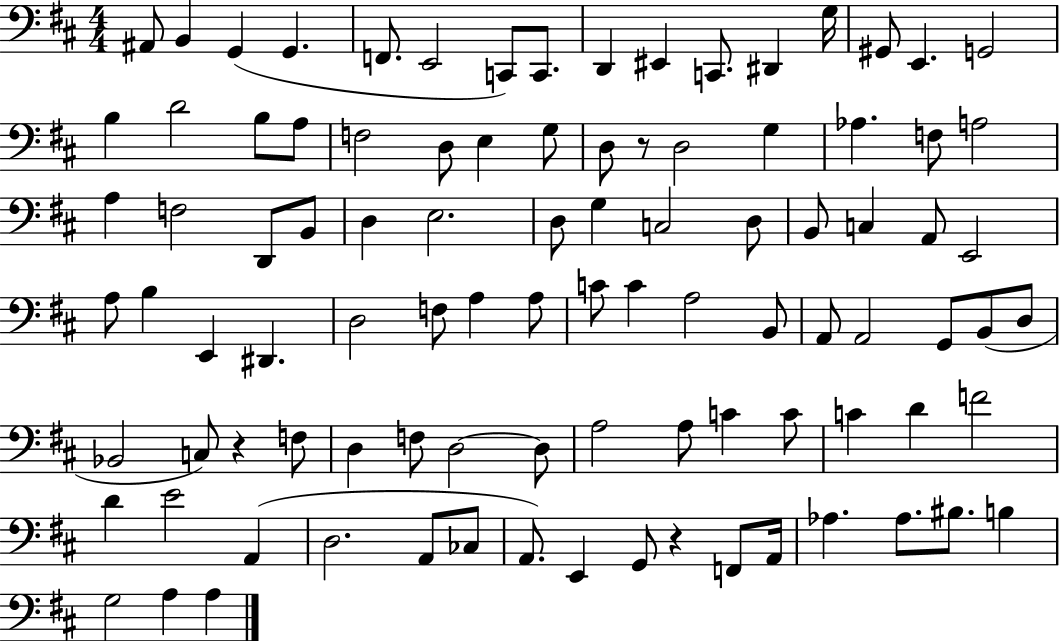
{
  \clef bass
  \numericTimeSignature
  \time 4/4
  \key d \major
  ais,8 b,4 g,4( g,4. | f,8. e,2 c,8) c,8. | d,4 eis,4 c,8. dis,4 g16 | gis,8 e,4. g,2 | \break b4 d'2 b8 a8 | f2 d8 e4 g8 | d8 r8 d2 g4 | aes4. f8 a2 | \break a4 f2 d,8 b,8 | d4 e2. | d8 g4 c2 d8 | b,8 c4 a,8 e,2 | \break a8 b4 e,4 dis,4. | d2 f8 a4 a8 | c'8 c'4 a2 b,8 | a,8 a,2 g,8 b,8( d8 | \break bes,2 c8) r4 f8 | d4 f8 d2~ d8 | a2 a8 c'4 c'8 | c'4 d'4 f'2 | \break d'4 e'2 a,4( | d2. a,8 ces8 | a,8.) e,4 g,8 r4 f,8 a,16 | aes4. aes8. bis8. b4 | \break g2 a4 a4 | \bar "|."
}